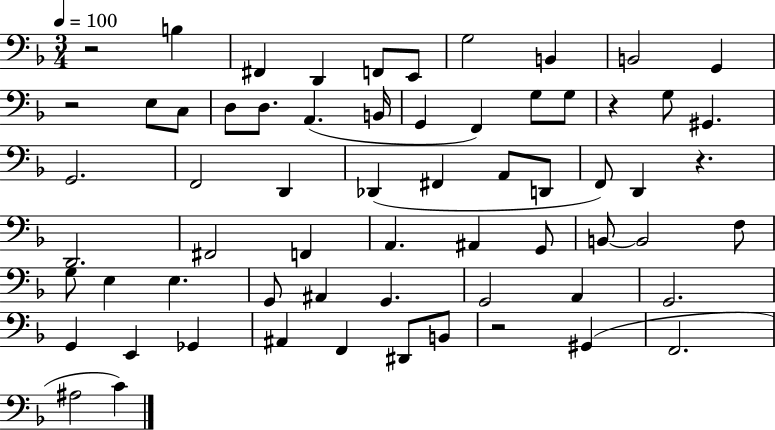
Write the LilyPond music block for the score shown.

{
  \clef bass
  \numericTimeSignature
  \time 3/4
  \key f \major
  \tempo 4 = 100
  r2 b4 | fis,4 d,4 f,8 e,8 | g2 b,4 | b,2 g,4 | \break r2 e8 c8 | d8 d8. a,4.( b,16 | g,4 f,4) g8 g8 | r4 g8 gis,4. | \break g,2. | f,2 d,4 | des,4( fis,4 a,8 d,8 | f,8) d,4 r4. | \break d,2. | fis,2 f,4 | a,4. ais,4 g,8 | b,8~ b,2 f8 | \break g8 e4 e4. | g,8 ais,4 g,4. | g,2 a,4 | g,2. | \break g,4 e,4 ges,4 | ais,4 f,4 dis,8 b,8 | r2 gis,4( | f,2. | \break ais2 c'4) | \bar "|."
}